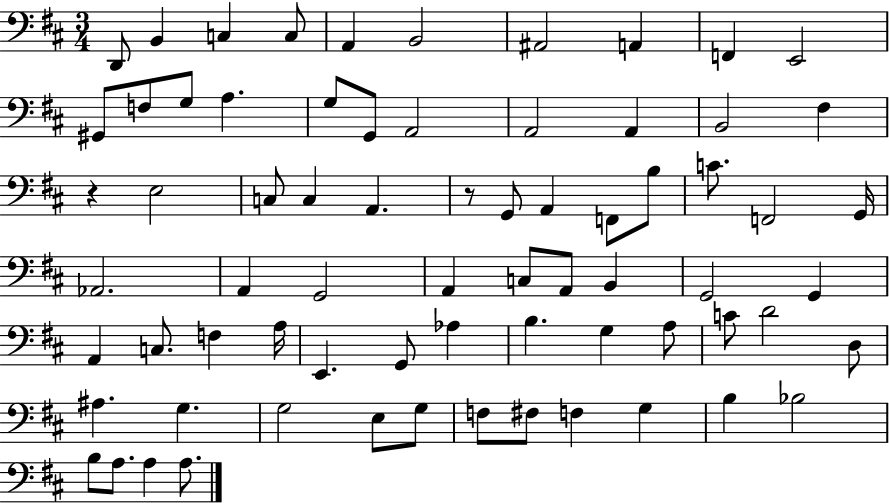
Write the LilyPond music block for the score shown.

{
  \clef bass
  \numericTimeSignature
  \time 3/4
  \key d \major
  d,8 b,4 c4 c8 | a,4 b,2 | ais,2 a,4 | f,4 e,2 | \break gis,8 f8 g8 a4. | g8 g,8 a,2 | a,2 a,4 | b,2 fis4 | \break r4 e2 | c8 c4 a,4. | r8 g,8 a,4 f,8 b8 | c'8. f,2 g,16 | \break aes,2. | a,4 g,2 | a,4 c8 a,8 b,4 | g,2 g,4 | \break a,4 c8. f4 a16 | e,4. g,8 aes4 | b4. g4 a8 | c'8 d'2 d8 | \break ais4. g4. | g2 e8 g8 | f8 fis8 f4 g4 | b4 bes2 | \break b8 a8. a4 a8. | \bar "|."
}